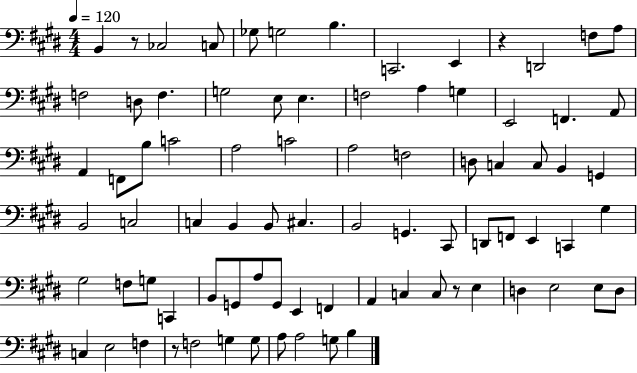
B2/q R/e Cb3/h C3/e Gb3/e G3/h B3/q. C2/h. E2/q R/q D2/h F3/e A3/e F3/h D3/e F3/q. G3/h E3/e E3/q. F3/h A3/q G3/q E2/h F2/q. A2/e A2/q F2/e B3/e C4/h A3/h C4/h A3/h F3/h D3/e C3/q C3/e B2/q G2/q B2/h C3/h C3/q B2/q B2/e C#3/q. B2/h G2/q. C#2/e D2/e F2/e E2/q C2/q G#3/q G#3/h F3/e G3/e C2/q B2/e G2/e A3/e G2/e E2/q F2/q A2/q C3/q C3/e R/e E3/q D3/q E3/h E3/e D3/e C3/q E3/h F3/q R/e F3/h G3/q G3/e A3/e A3/h G3/e B3/q